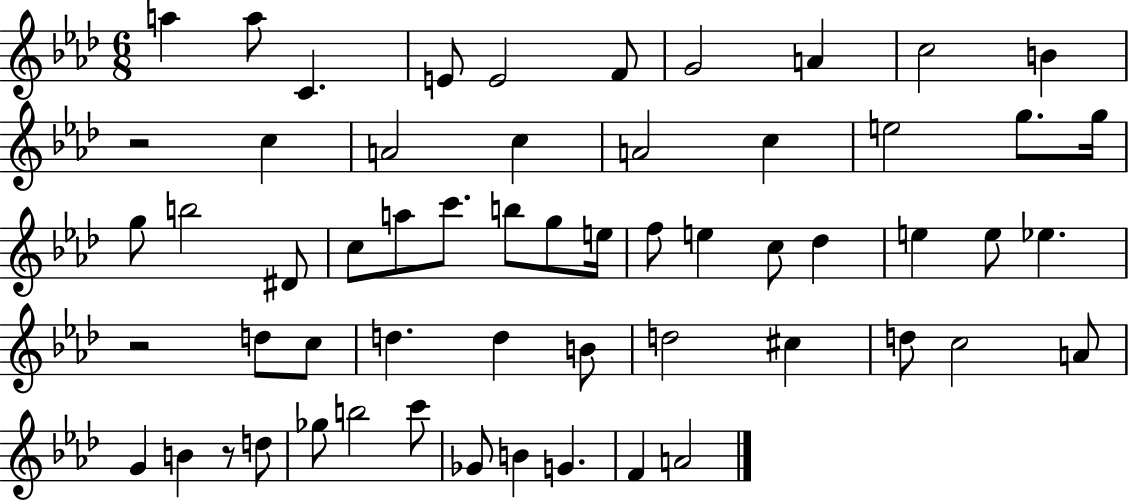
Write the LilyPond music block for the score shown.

{
  \clef treble
  \numericTimeSignature
  \time 6/8
  \key aes \major
  a''4 a''8 c'4. | e'8 e'2 f'8 | g'2 a'4 | c''2 b'4 | \break r2 c''4 | a'2 c''4 | a'2 c''4 | e''2 g''8. g''16 | \break g''8 b''2 dis'8 | c''8 a''8 c'''8. b''8 g''8 e''16 | f''8 e''4 c''8 des''4 | e''4 e''8 ees''4. | \break r2 d''8 c''8 | d''4. d''4 b'8 | d''2 cis''4 | d''8 c''2 a'8 | \break g'4 b'4 r8 d''8 | ges''8 b''2 c'''8 | ges'8 b'4 g'4. | f'4 a'2 | \break \bar "|."
}